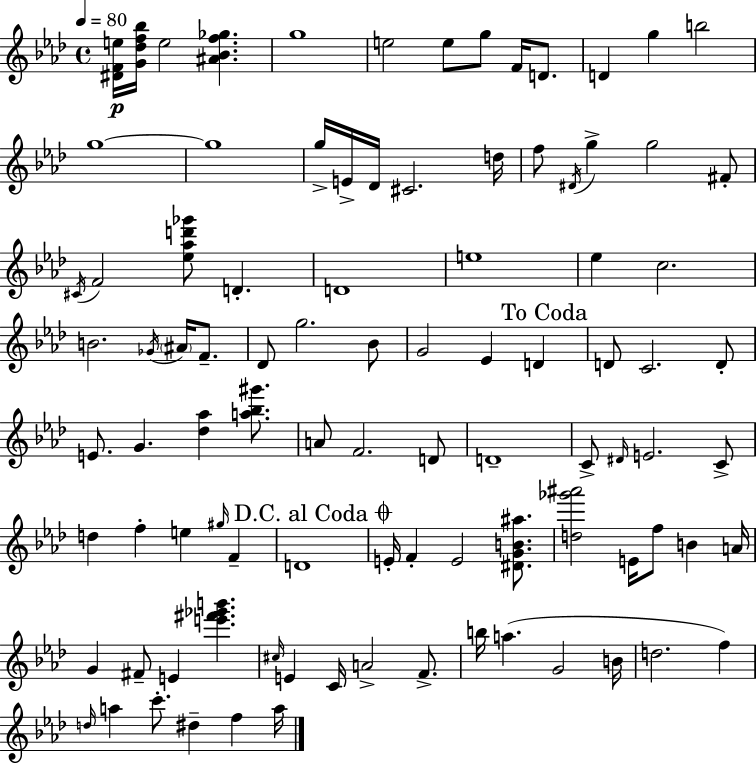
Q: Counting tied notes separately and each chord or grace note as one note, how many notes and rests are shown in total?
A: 94